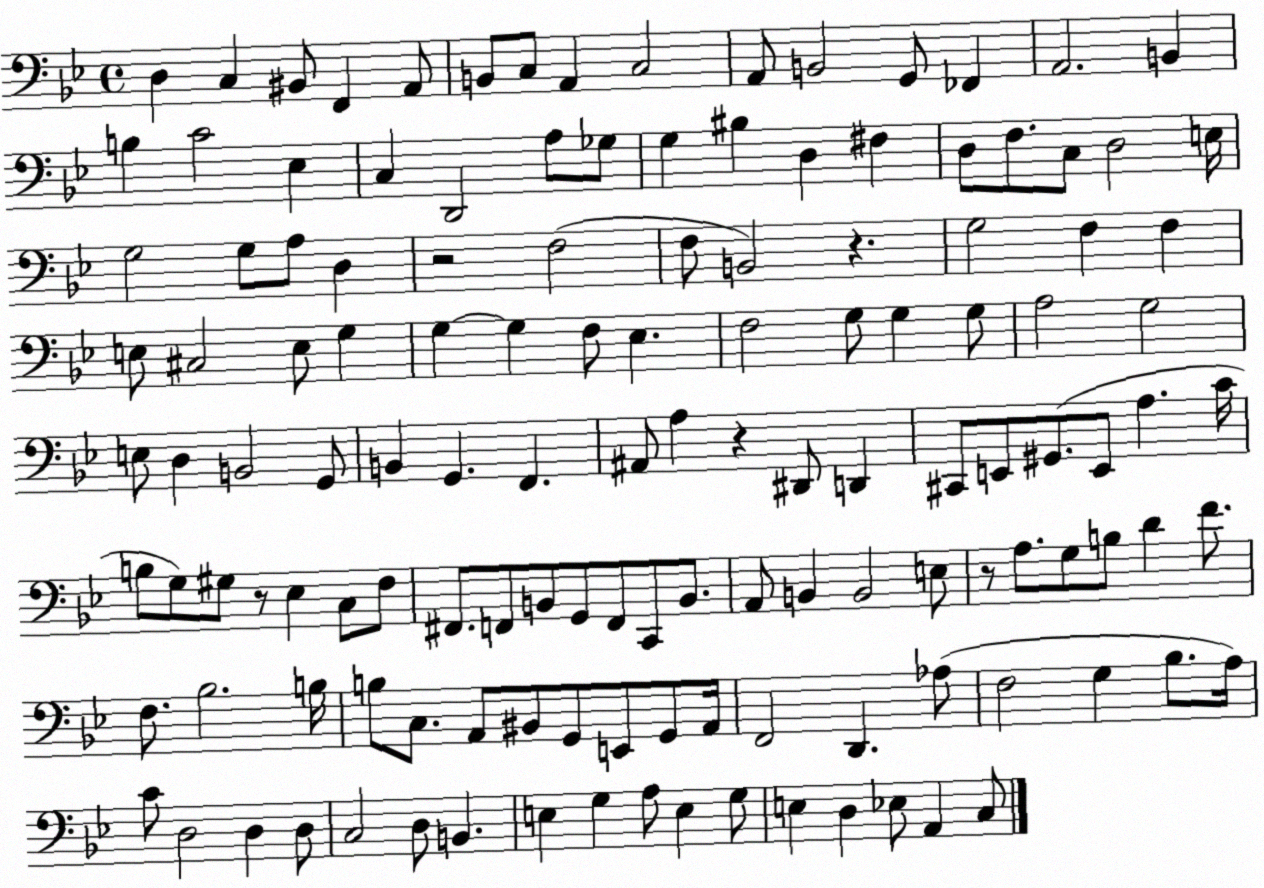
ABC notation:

X:1
T:
M:C
L:1/8
K:Bb clef=bass
D,2 C,2 ^B,, F,,2 A,, | =B,, C, A,,2 C,4 | A,, =B,,4 G,, _F,,2 | A,,6 =B,,2 |
=B,2 C4 E,2 | C,2 D,,4 A, _G, | G,2 ^B,2 D,2 ^F,2 | D, F,3/2 C, D,4 =E,/2 |
G,4 G, A, D,2 | z4 (F,4 | F, =B,,4) z3 | G,4 F,2 F,2 |
=E, ^C,4 =E, G,2 | G,2- G,2 F, E,3 | F,4 G, G,2 G, | A,4 G,4 |
=E, D,2 =B,,4 G,, | =B,,2 G,,3 F,,3 | ^A,, =A,2 z2 ^D,, =D,,2 | ^C,, =E,, (^G,,3/2 =E,, A,3 =C/2 |
=B, G,) ^G, z E,2 C, F, | ^F,,3/2 =F,, =B,, G,, =F,, C,, =B,,3/2 | A,, =B,,2 =B,,4 =E, | z A,3/2 G, =B, D2 F3/2 |
F,3/2 B,6 =B,/2 | =B, C,3/2 A,, ^B,, G,, =E,, G,, A,,/2 | F,,4 D,,3 (_A, | F,4 G,2 B,3/2 A,/2) |
C D,4 D,2 D, | C,4 D, =B,,3 | =E,2 G,2 A, =E,2 G, | =E,2 D,2 _E, A,,2 C, |]